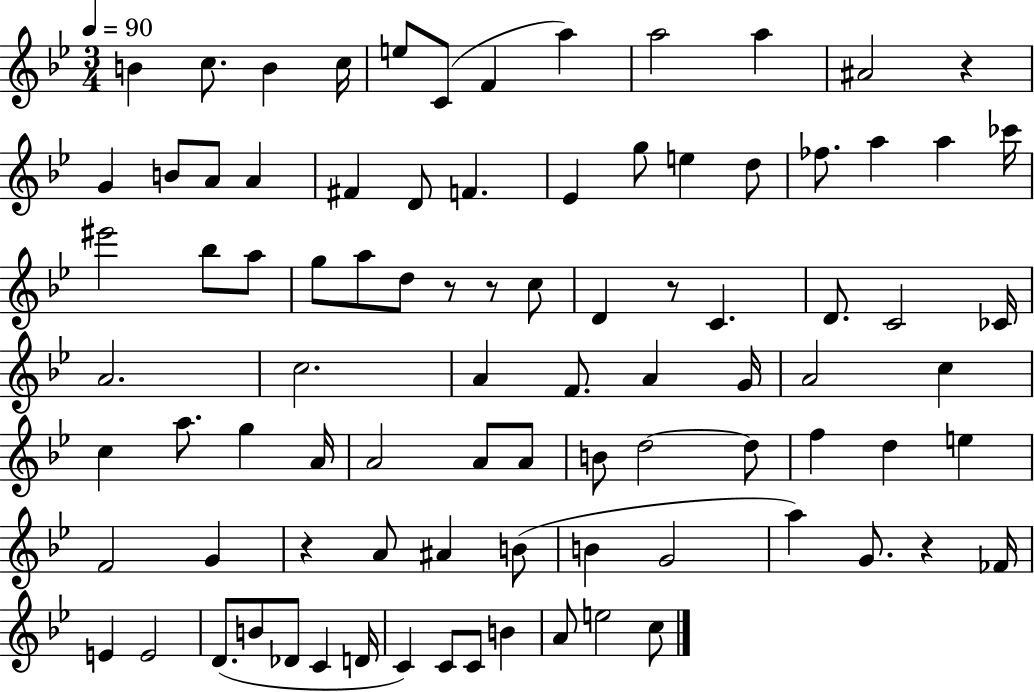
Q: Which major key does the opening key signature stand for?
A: Bb major